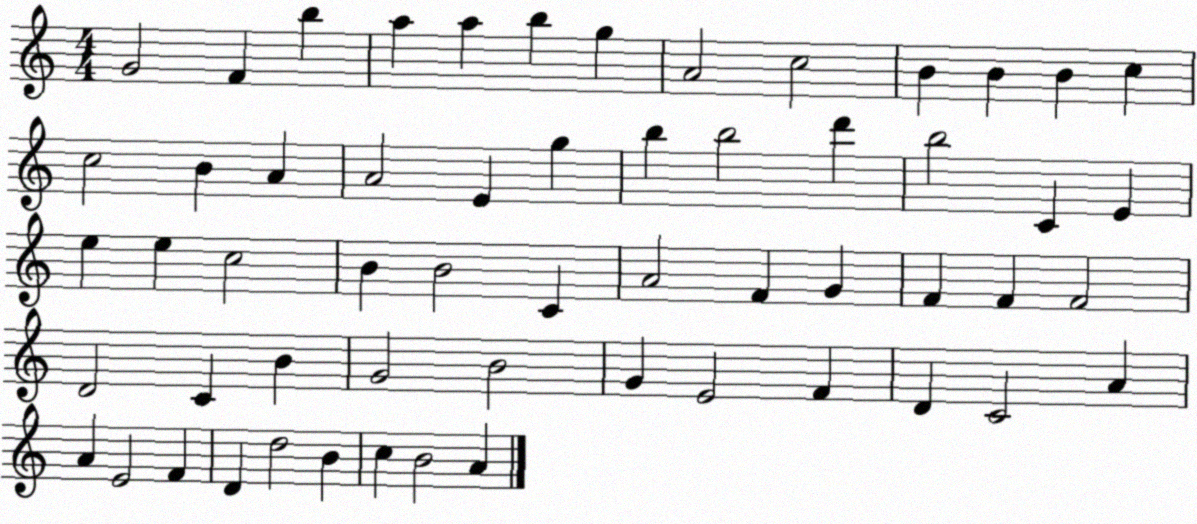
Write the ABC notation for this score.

X:1
T:
M:4/4
L:1/8
K:C
G4 F2 b2 | a2 a2 b2 g2 | A4 c4 | B2 B2 B2 c2 |
c4 B2 A2 | A4 E2 g2 | b2 b4 d'2 | b4 C2 E2 |
e2 e2 c4 | B2 B4 C2 | A4 F2 G2 | F2 F2 F4 |
D4 C2 B2 | G4 B4 | G2 E4 F2 | D2 C4 A2 |
A2 E4 F2 | D2 d4 B2 | c2 B4 A2 |]